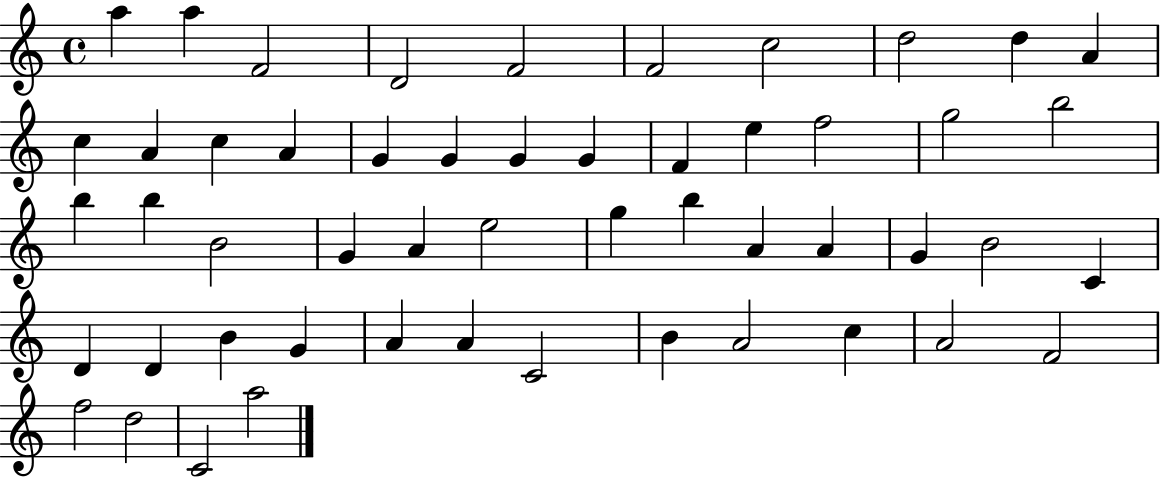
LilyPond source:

{
  \clef treble
  \time 4/4
  \defaultTimeSignature
  \key c \major
  a''4 a''4 f'2 | d'2 f'2 | f'2 c''2 | d''2 d''4 a'4 | \break c''4 a'4 c''4 a'4 | g'4 g'4 g'4 g'4 | f'4 e''4 f''2 | g''2 b''2 | \break b''4 b''4 b'2 | g'4 a'4 e''2 | g''4 b''4 a'4 a'4 | g'4 b'2 c'4 | \break d'4 d'4 b'4 g'4 | a'4 a'4 c'2 | b'4 a'2 c''4 | a'2 f'2 | \break f''2 d''2 | c'2 a''2 | \bar "|."
}